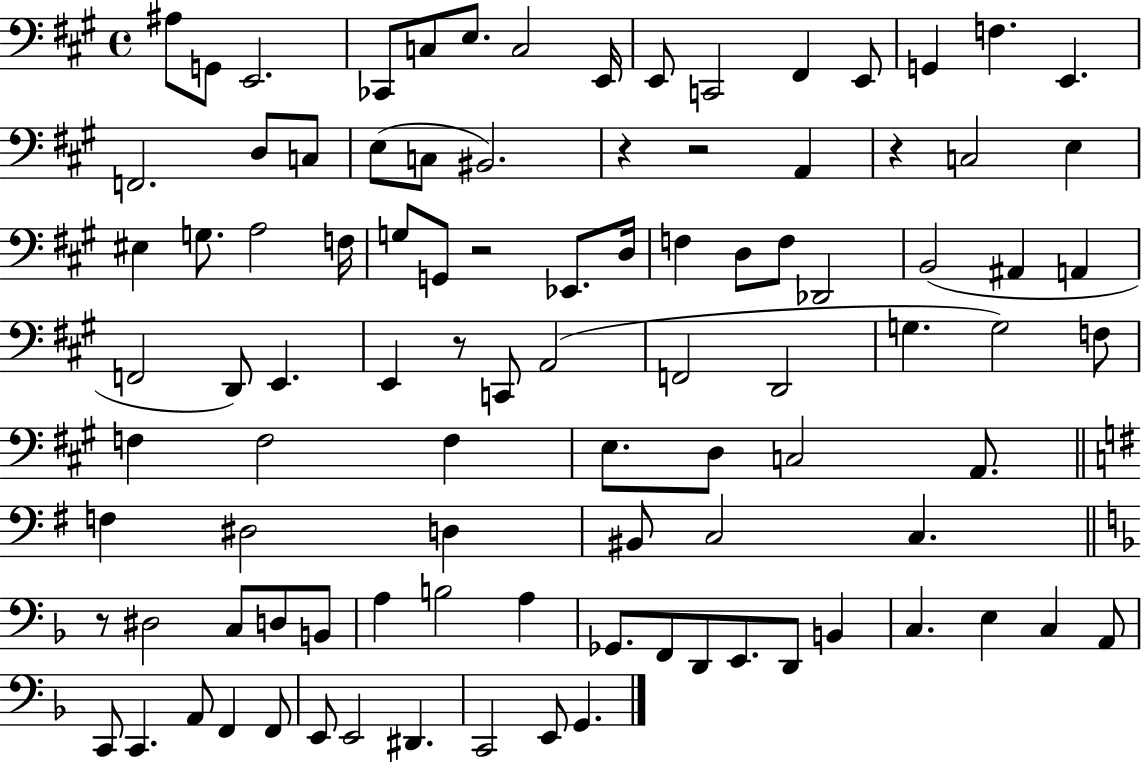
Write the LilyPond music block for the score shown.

{
  \clef bass
  \time 4/4
  \defaultTimeSignature
  \key a \major
  ais8 g,8 e,2. | ces,8 c8 e8. c2 e,16 | e,8 c,2 fis,4 e,8 | g,4 f4. e,4. | \break f,2. d8 c8 | e8( c8 bis,2.) | r4 r2 a,4 | r4 c2 e4 | \break eis4 g8. a2 f16 | g8 g,8 r2 ees,8. d16 | f4 d8 f8 des,2 | b,2( ais,4 a,4 | \break f,2 d,8) e,4. | e,4 r8 c,8 a,2( | f,2 d,2 | g4. g2) f8 | \break f4 f2 f4 | e8. d8 c2 a,8. | \bar "||" \break \key g \major f4 dis2 d4 | bis,8 c2 c4. | \bar "||" \break \key f \major r8 dis2 c8 d8 b,8 | a4 b2 a4 | ges,8. f,8 d,8 e,8. d,8 b,4 | c4. e4 c4 a,8 | \break c,8 c,4. a,8 f,4 f,8 | e,8 e,2 dis,4. | c,2 e,8 g,4. | \bar "|."
}